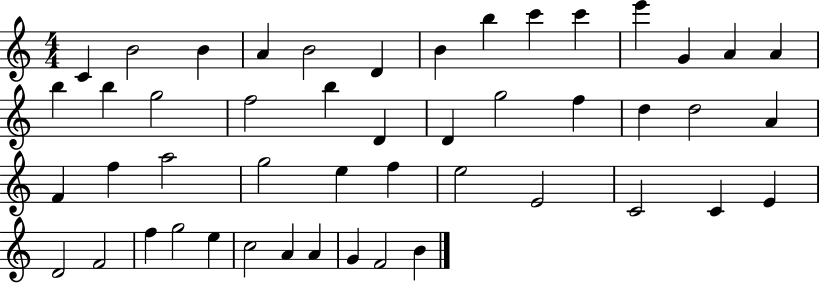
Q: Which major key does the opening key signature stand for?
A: C major